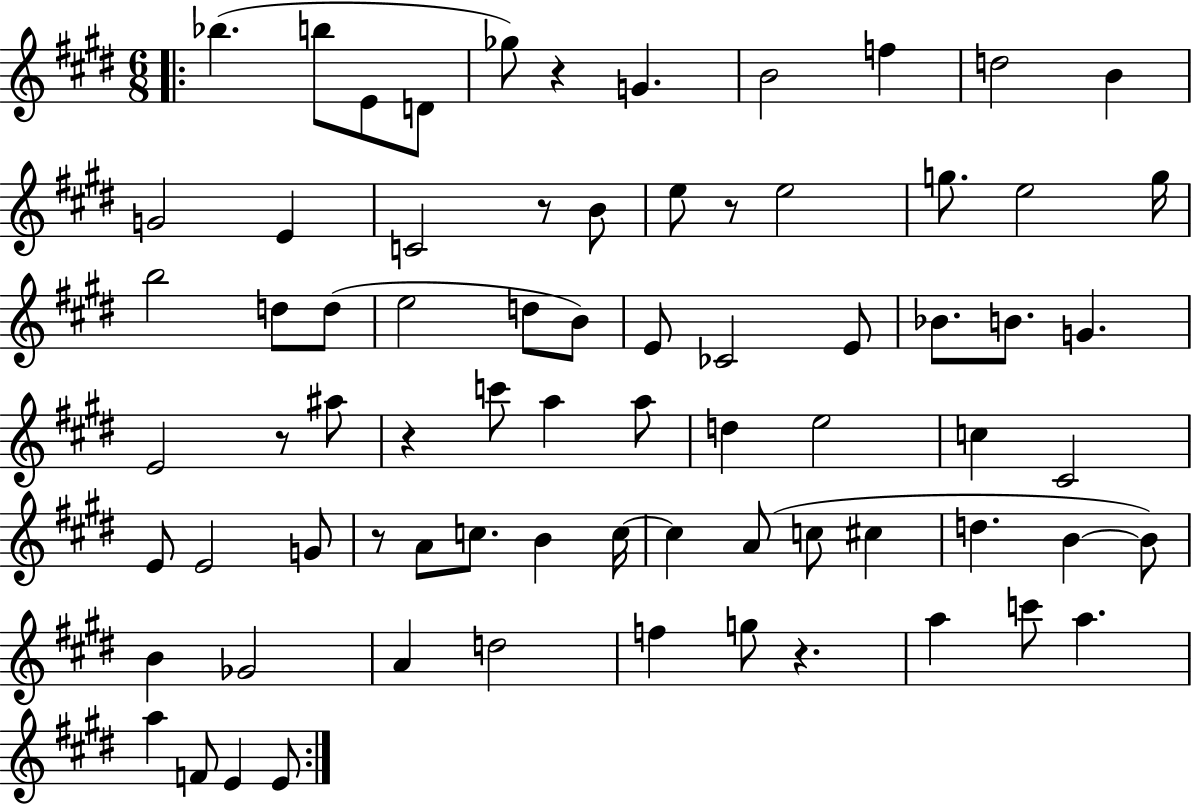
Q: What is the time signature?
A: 6/8